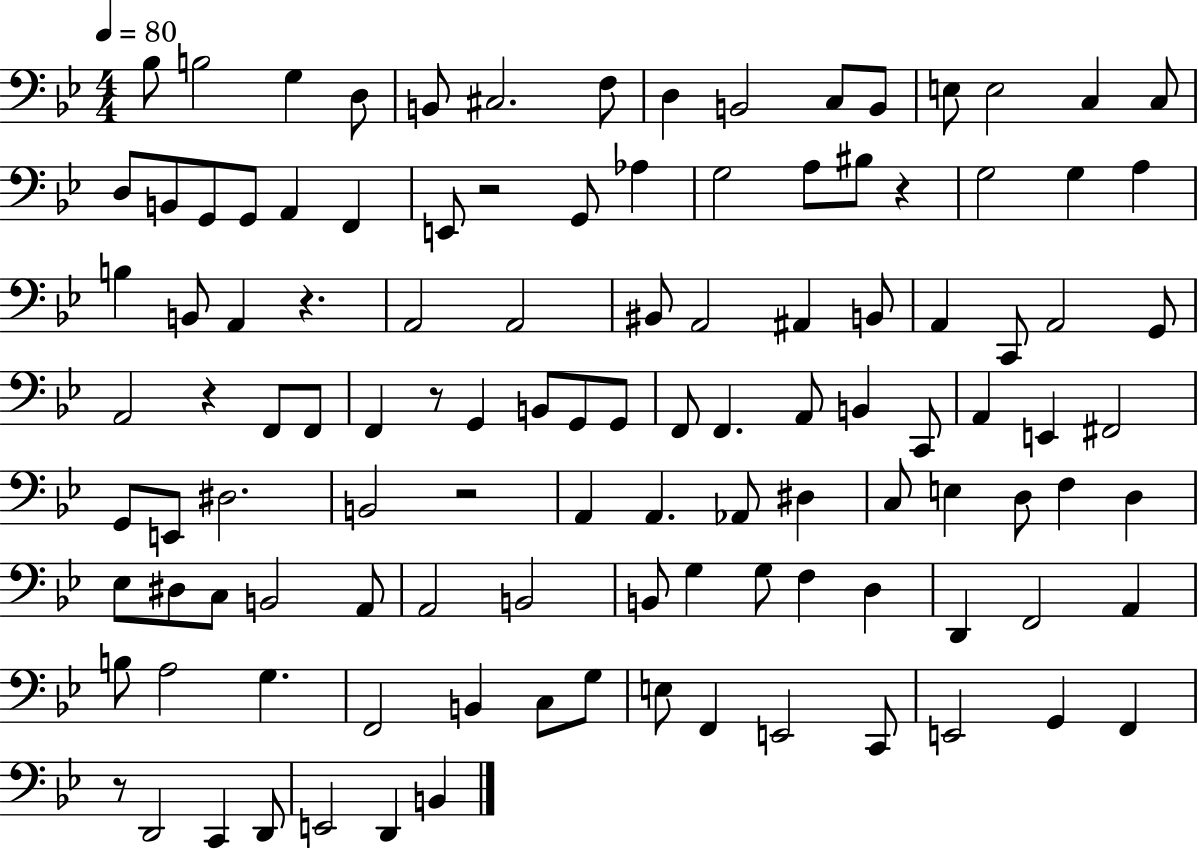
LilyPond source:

{
  \clef bass
  \numericTimeSignature
  \time 4/4
  \key bes \major
  \tempo 4 = 80
  bes8 b2 g4 d8 | b,8 cis2. f8 | d4 b,2 c8 b,8 | e8 e2 c4 c8 | \break d8 b,8 g,8 g,8 a,4 f,4 | e,8 r2 g,8 aes4 | g2 a8 bis8 r4 | g2 g4 a4 | \break b4 b,8 a,4 r4. | a,2 a,2 | bis,8 a,2 ais,4 b,8 | a,4 c,8 a,2 g,8 | \break a,2 r4 f,8 f,8 | f,4 r8 g,4 b,8 g,8 g,8 | f,8 f,4. a,8 b,4 c,8 | a,4 e,4 fis,2 | \break g,8 e,8 dis2. | b,2 r2 | a,4 a,4. aes,8 dis4 | c8 e4 d8 f4 d4 | \break ees8 dis8 c8 b,2 a,8 | a,2 b,2 | b,8 g4 g8 f4 d4 | d,4 f,2 a,4 | \break b8 a2 g4. | f,2 b,4 c8 g8 | e8 f,4 e,2 c,8 | e,2 g,4 f,4 | \break r8 d,2 c,4 d,8 | e,2 d,4 b,4 | \bar "|."
}